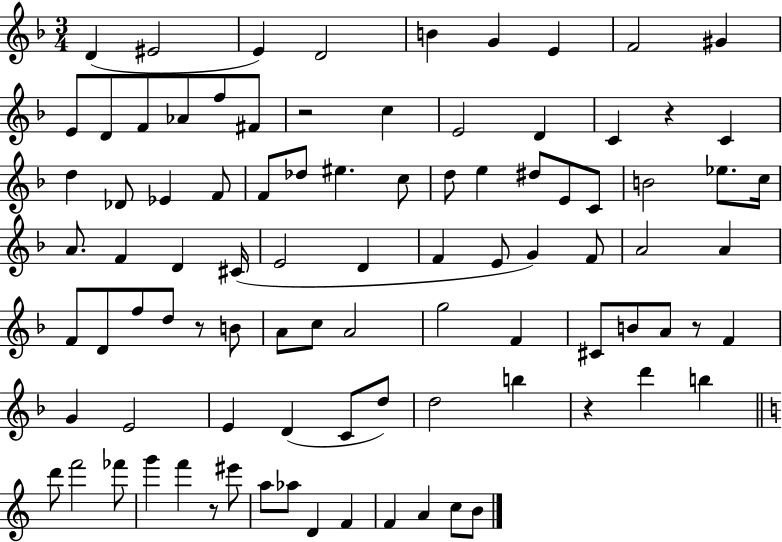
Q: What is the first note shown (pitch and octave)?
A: D4